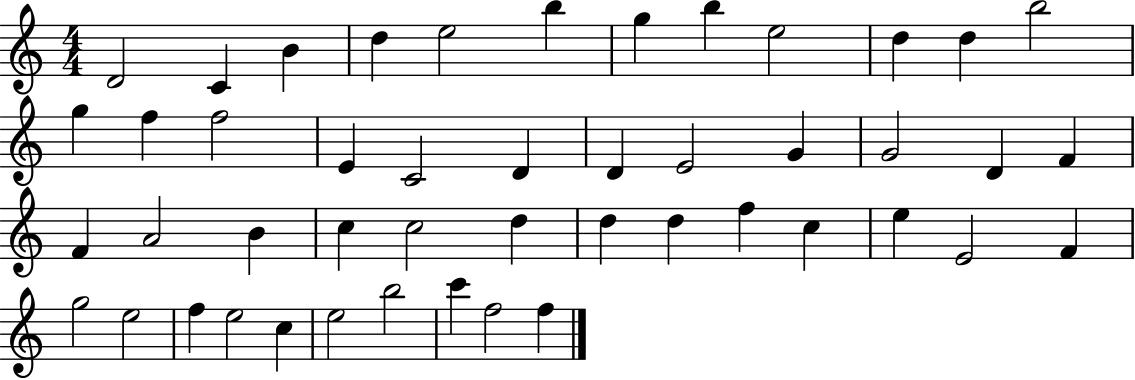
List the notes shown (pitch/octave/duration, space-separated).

D4/h C4/q B4/q D5/q E5/h B5/q G5/q B5/q E5/h D5/q D5/q B5/h G5/q F5/q F5/h E4/q C4/h D4/q D4/q E4/h G4/q G4/h D4/q F4/q F4/q A4/h B4/q C5/q C5/h D5/q D5/q D5/q F5/q C5/q E5/q E4/h F4/q G5/h E5/h F5/q E5/h C5/q E5/h B5/h C6/q F5/h F5/q